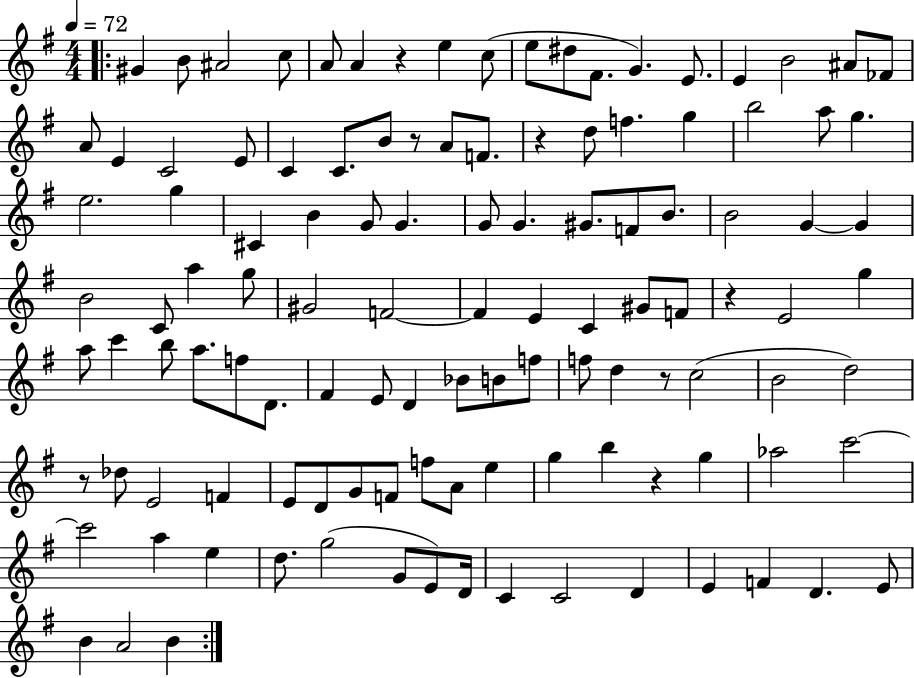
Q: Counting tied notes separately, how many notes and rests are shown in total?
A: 116